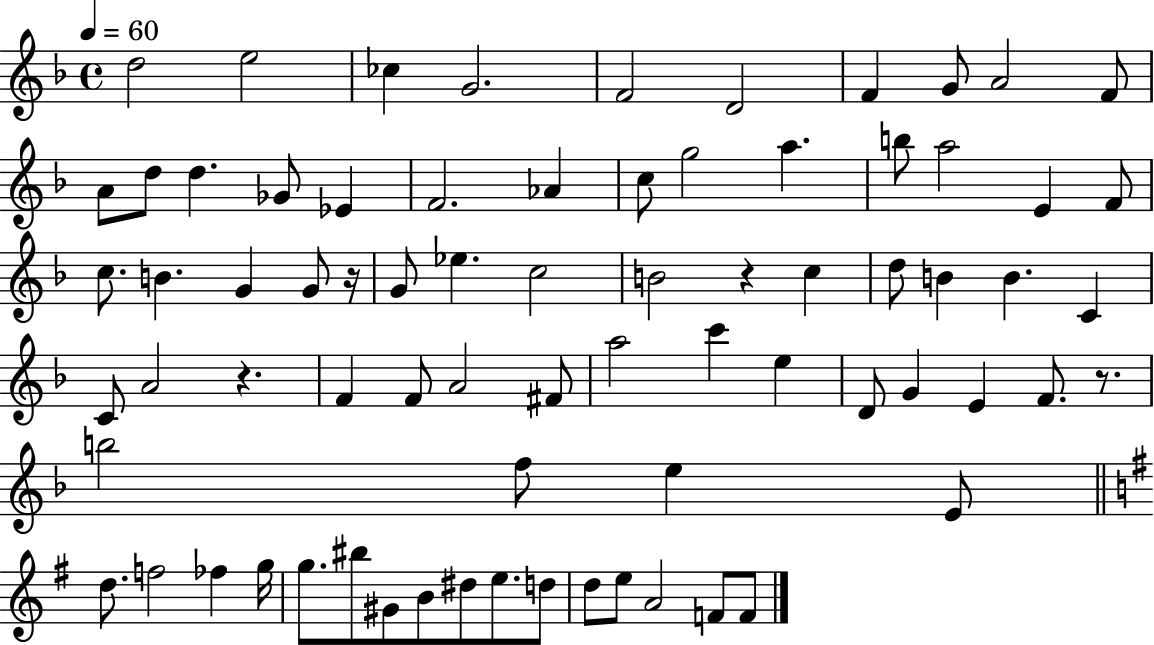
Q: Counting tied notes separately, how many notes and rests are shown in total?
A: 74